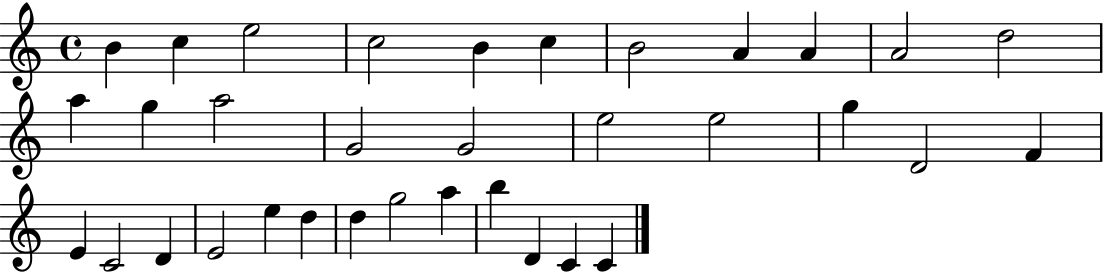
B4/q C5/q E5/h C5/h B4/q C5/q B4/h A4/q A4/q A4/h D5/h A5/q G5/q A5/h G4/h G4/h E5/h E5/h G5/q D4/h F4/q E4/q C4/h D4/q E4/h E5/q D5/q D5/q G5/h A5/q B5/q D4/q C4/q C4/q